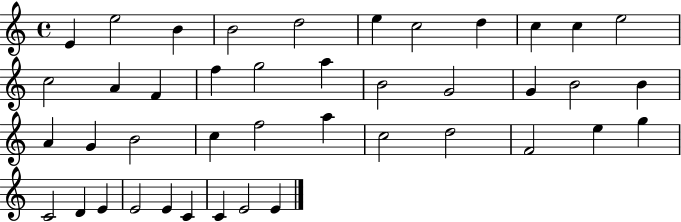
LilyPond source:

{
  \clef treble
  \time 4/4
  \defaultTimeSignature
  \key c \major
  e'4 e''2 b'4 | b'2 d''2 | e''4 c''2 d''4 | c''4 c''4 e''2 | \break c''2 a'4 f'4 | f''4 g''2 a''4 | b'2 g'2 | g'4 b'2 b'4 | \break a'4 g'4 b'2 | c''4 f''2 a''4 | c''2 d''2 | f'2 e''4 g''4 | \break c'2 d'4 e'4 | e'2 e'4 c'4 | c'4 e'2 e'4 | \bar "|."
}